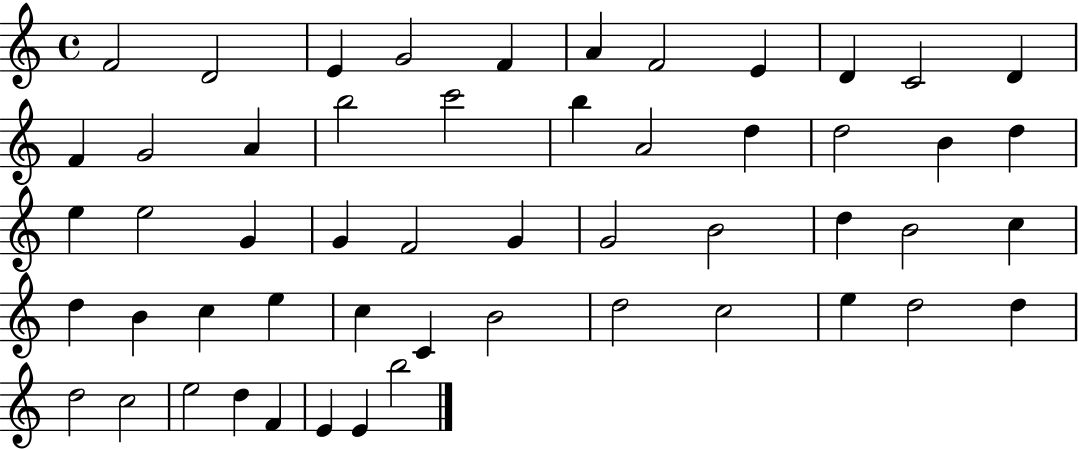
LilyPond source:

{
  \clef treble
  \time 4/4
  \defaultTimeSignature
  \key c \major
  f'2 d'2 | e'4 g'2 f'4 | a'4 f'2 e'4 | d'4 c'2 d'4 | \break f'4 g'2 a'4 | b''2 c'''2 | b''4 a'2 d''4 | d''2 b'4 d''4 | \break e''4 e''2 g'4 | g'4 f'2 g'4 | g'2 b'2 | d''4 b'2 c''4 | \break d''4 b'4 c''4 e''4 | c''4 c'4 b'2 | d''2 c''2 | e''4 d''2 d''4 | \break d''2 c''2 | e''2 d''4 f'4 | e'4 e'4 b''2 | \bar "|."
}